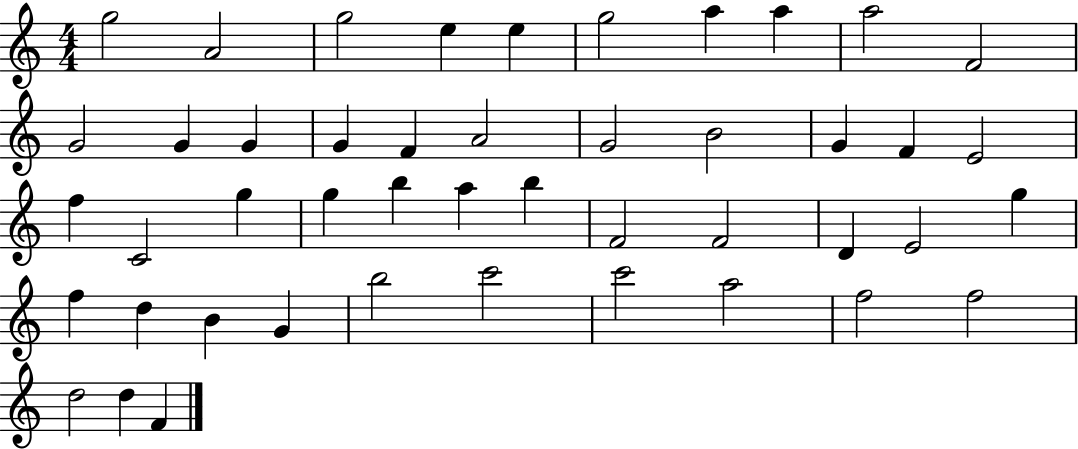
G5/h A4/h G5/h E5/q E5/q G5/h A5/q A5/q A5/h F4/h G4/h G4/q G4/q G4/q F4/q A4/h G4/h B4/h G4/q F4/q E4/h F5/q C4/h G5/q G5/q B5/q A5/q B5/q F4/h F4/h D4/q E4/h G5/q F5/q D5/q B4/q G4/q B5/h C6/h C6/h A5/h F5/h F5/h D5/h D5/q F4/q